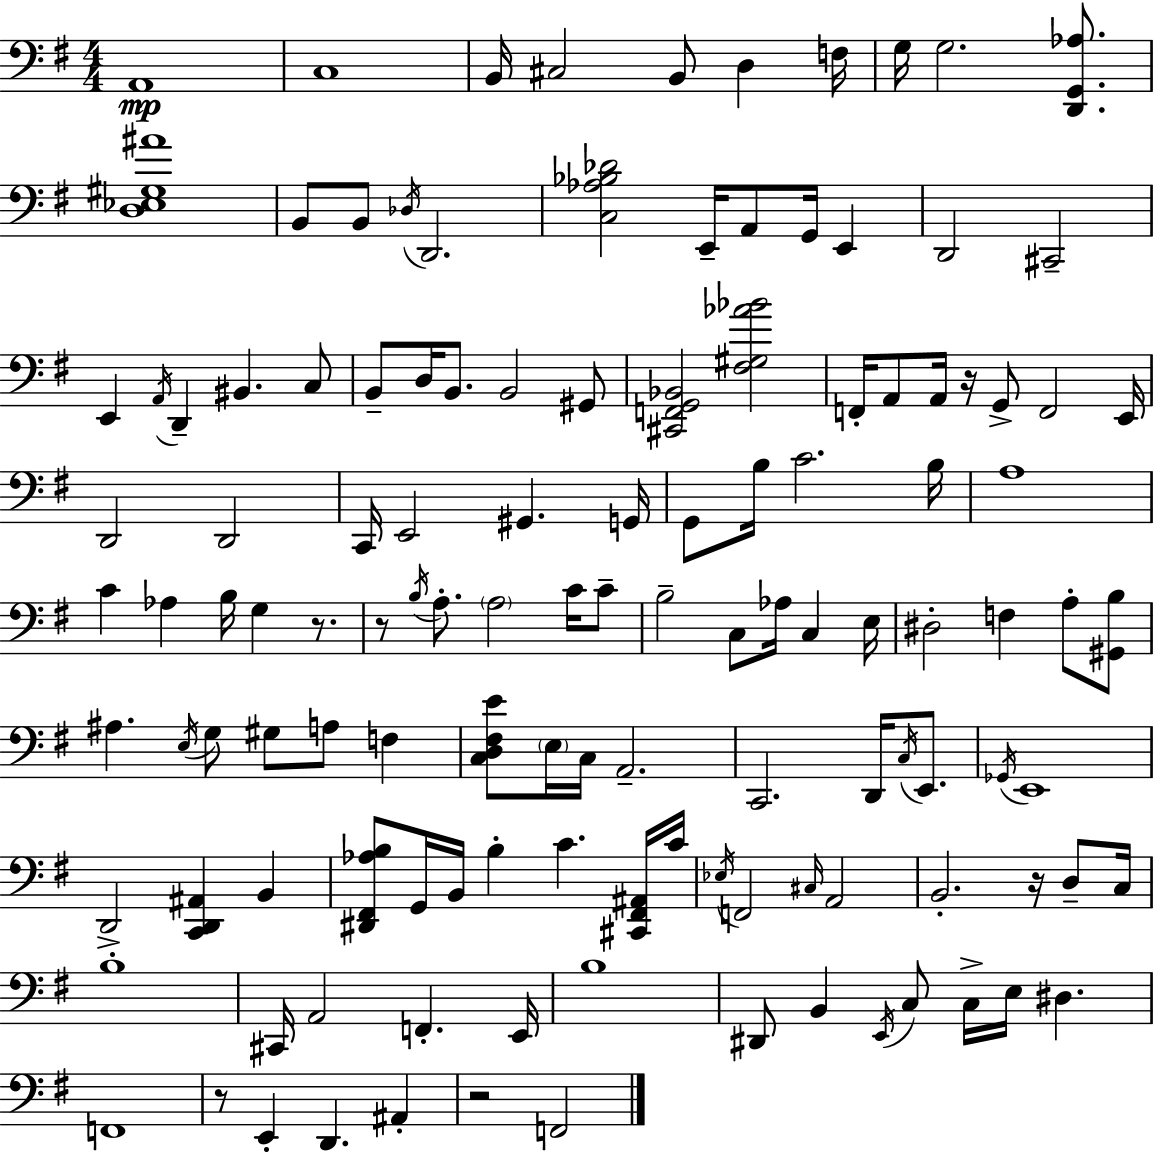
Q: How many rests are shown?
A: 6